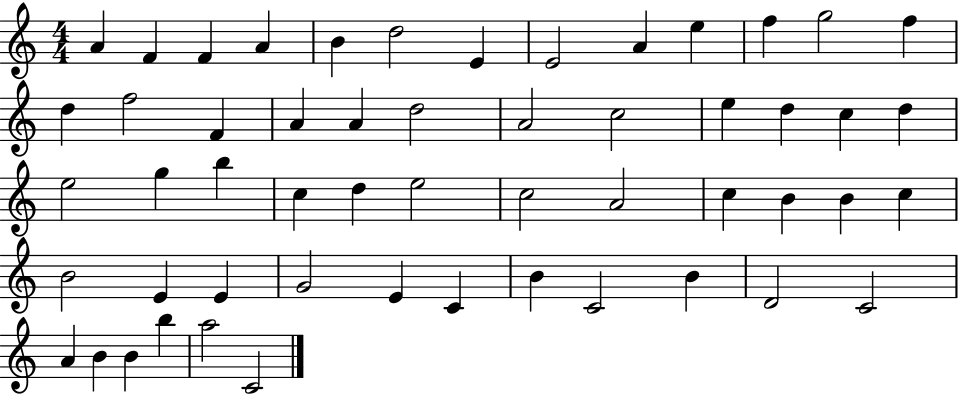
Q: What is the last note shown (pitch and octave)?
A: C4